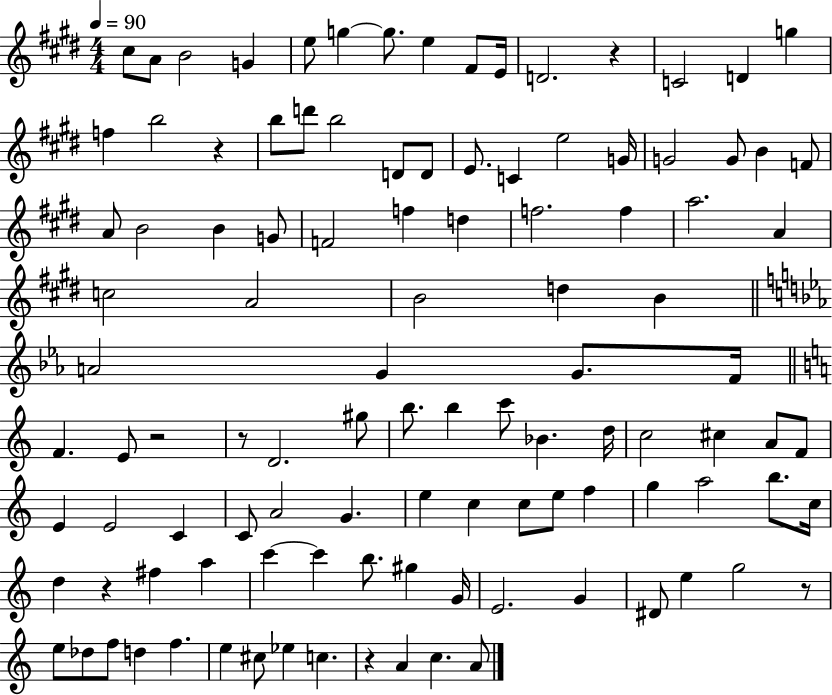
X:1
T:
M:4/4
L:1/8
Q:1/4=90
K:E
c A B4 =G2 | e =g2- =g3/2 e2 F E/2 | =D6 z2 | =C4 =D2 =g2 |
=f2 b4 z2 | b =d' b4 =D =D | E3/2 =C2 e4 =G/2 | =G4 =G B2 =F |
A B4 B2 =G | =F4 =f2 =d2 | =f6 =f2 | a6 A2 |
=c4 A4 | B4 =d2 B2 ||
K:Cm
=A4 G2 G3/2 F/2 ||
K:C
F3 E z4 | z D6 ^g | b3/2 b2 c' _B3 d/2 | c4 ^c2 A F |
E2 E4 C2 | C A4 G3 | e2 c2 c e f2 | g2 a4 b3/2 c/2 |
d2 z2 ^f2 a2 | c'2- c'2 b3/2 ^g2 =G/2 | E6 G2 | ^D e2 g4 z |
e _d f =d2 f3 | e2 ^c _e2 =c3 | z2 A2 c3 A |]